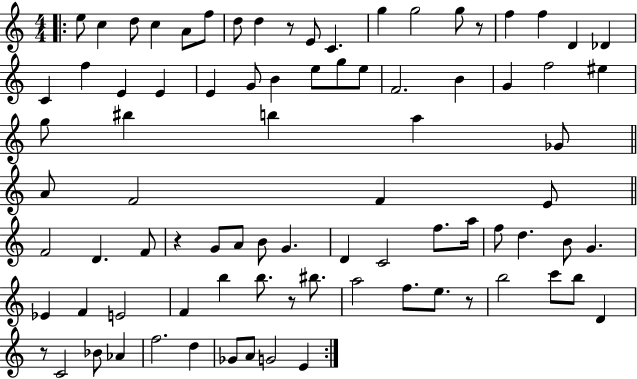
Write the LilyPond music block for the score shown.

{
  \clef treble
  \numericTimeSignature
  \time 4/4
  \key c \major
  \repeat volta 2 { \bar ".|:" e''8 c''4 d''8 c''4 a'8 f''8 | d''8 d''4 r8 e'8 c'4. | g''4 g''2 g''8 r8 | f''4 f''4 d'4 des'4 | \break c'4 f''4 e'4 e'4 | e'4 g'8 b'4 e''8 g''8 e''8 | f'2. b'4 | g'4 f''2 eis''4 | \break g''8 bis''4 b''4 a''4 ges'8 | \bar "||" \break \key c \major a'8 f'2 f'4 e'8 | \bar "||" \break \key c \major f'2 d'4. f'8 | r4 g'8 a'8 b'8 g'4. | d'4 c'2 f''8. a''16 | f''8 d''4. b'8 g'4. | \break ees'4 f'4 e'2 | f'4 b''4 b''8. r8 bis''8. | a''2 f''8. e''8. r8 | b''2 c'''8 b''8 d'4 | \break r8 c'2 bes'8 aes'4 | f''2. d''4 | ges'8 a'8 g'2 e'4 | }
}